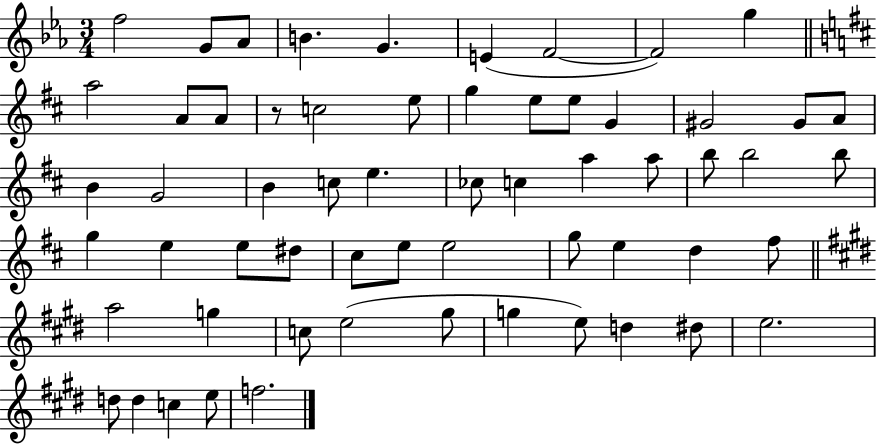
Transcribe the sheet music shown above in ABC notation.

X:1
T:
M:3/4
L:1/8
K:Eb
f4 G A | =B3 G3 | (=E2 F4- | F4) g2 ||
K:Bm
a4 A A | z =c4 e | g2 e e G2 | ^G4 ^G A |
B2 G4 | B2 =c e3 | _c =c2 a2 a | b b4 b |
g2 e2 e ^d | c e e4 | g e2 d2 f ||
K:E
a4 =g2 | =c (e4 g | =g2 e) =d2 ^d | e6 |
=d =d2 =c2 e | =f6 |]